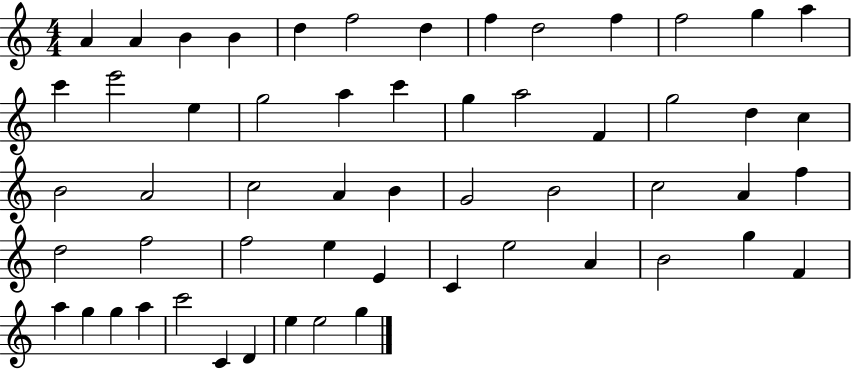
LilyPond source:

{
  \clef treble
  \numericTimeSignature
  \time 4/4
  \key c \major
  a'4 a'4 b'4 b'4 | d''4 f''2 d''4 | f''4 d''2 f''4 | f''2 g''4 a''4 | \break c'''4 e'''2 e''4 | g''2 a''4 c'''4 | g''4 a''2 f'4 | g''2 d''4 c''4 | \break b'2 a'2 | c''2 a'4 b'4 | g'2 b'2 | c''2 a'4 f''4 | \break d''2 f''2 | f''2 e''4 e'4 | c'4 e''2 a'4 | b'2 g''4 f'4 | \break a''4 g''4 g''4 a''4 | c'''2 c'4 d'4 | e''4 e''2 g''4 | \bar "|."
}